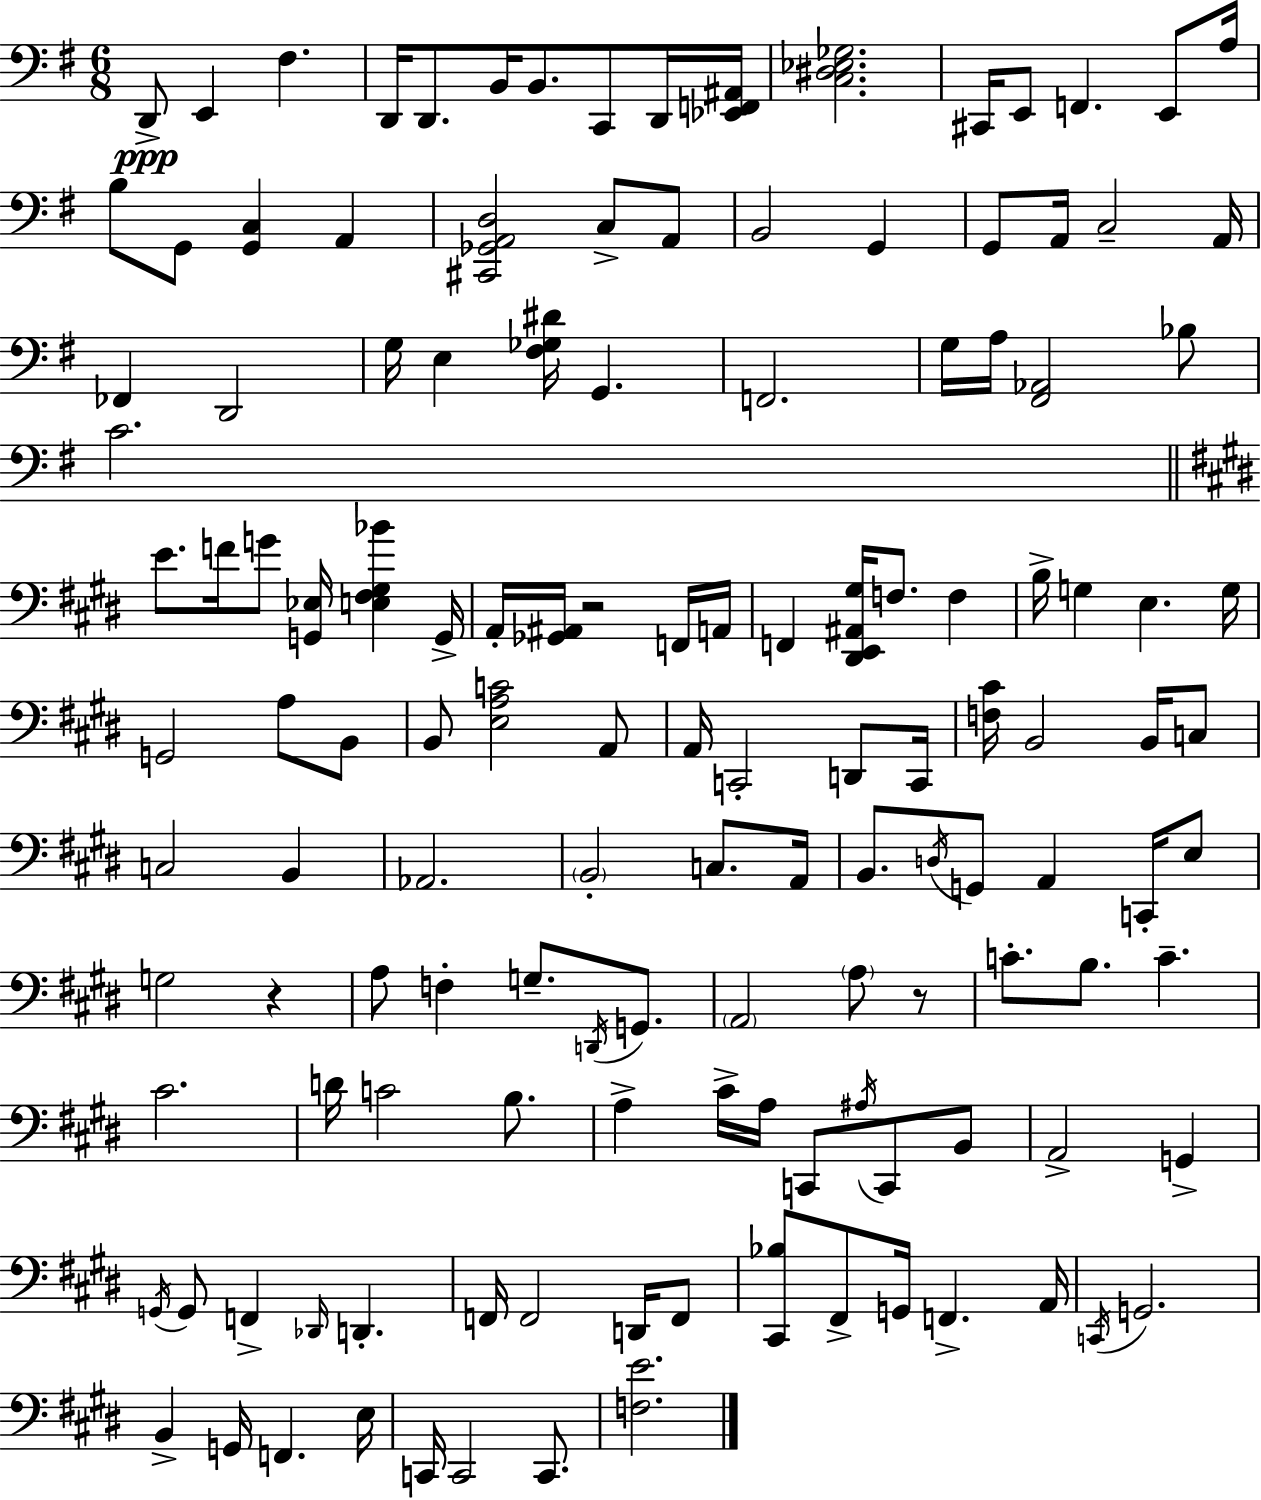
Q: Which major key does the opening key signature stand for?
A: G major